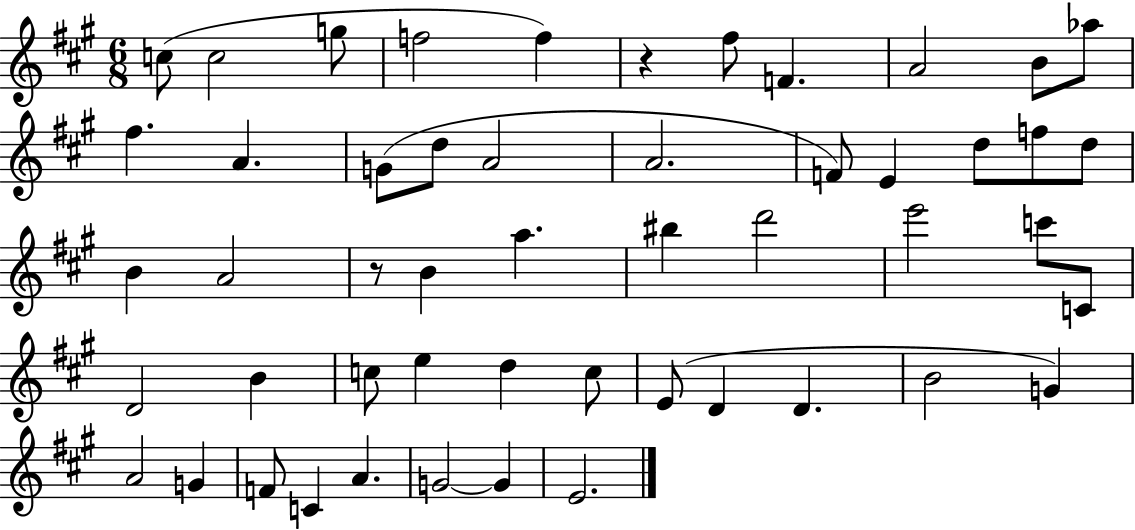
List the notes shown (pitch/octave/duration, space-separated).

C5/e C5/h G5/e F5/h F5/q R/q F#5/e F4/q. A4/h B4/e Ab5/e F#5/q. A4/q. G4/e D5/e A4/h A4/h. F4/e E4/q D5/e F5/e D5/e B4/q A4/h R/e B4/q A5/q. B#5/q D6/h E6/h C6/e C4/e D4/h B4/q C5/e E5/q D5/q C5/e E4/e D4/q D4/q. B4/h G4/q A4/h G4/q F4/e C4/q A4/q. G4/h G4/q E4/h.